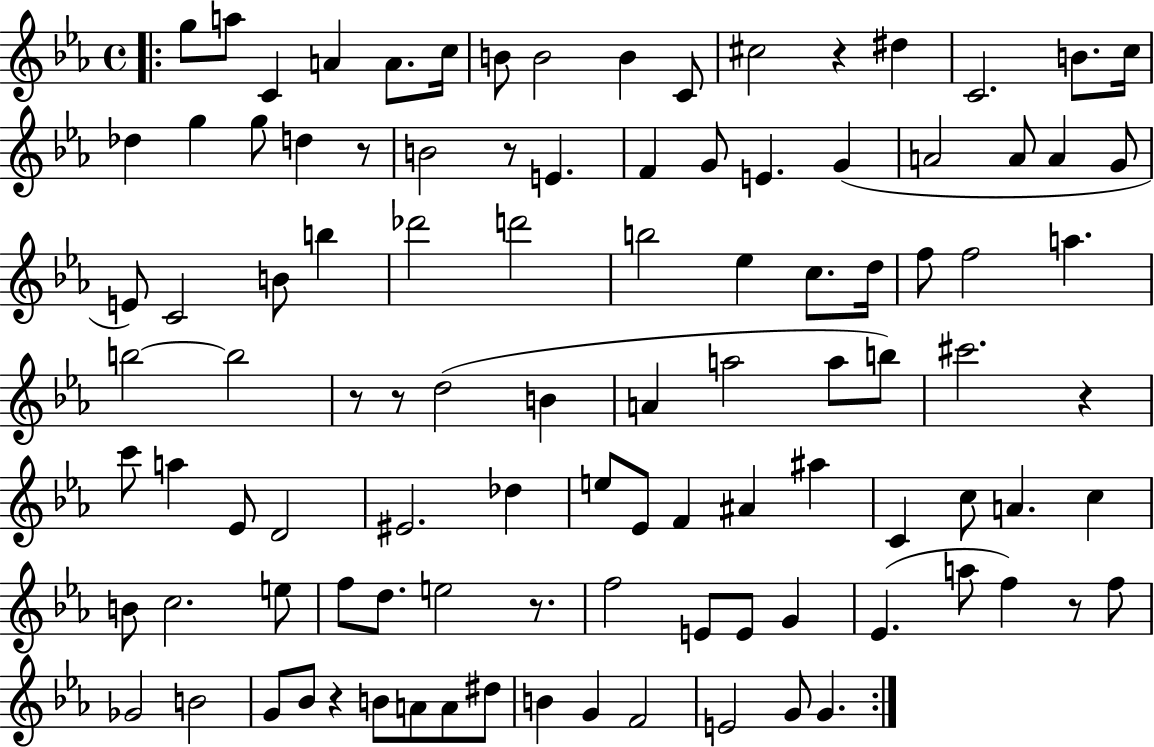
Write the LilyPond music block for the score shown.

{
  \clef treble
  \time 4/4
  \defaultTimeSignature
  \key ees \major
  \repeat volta 2 { \bar ".|:" g''8 a''8 c'4 a'4 a'8. c''16 | b'8 b'2 b'4 c'8 | cis''2 r4 dis''4 | c'2. b'8. c''16 | \break des''4 g''4 g''8 d''4 r8 | b'2 r8 e'4. | f'4 g'8 e'4. g'4( | a'2 a'8 a'4 g'8 | \break e'8) c'2 b'8 b''4 | des'''2 d'''2 | b''2 ees''4 c''8. d''16 | f''8 f''2 a''4. | \break b''2~ b''2 | r8 r8 d''2( b'4 | a'4 a''2 a''8 b''8) | cis'''2. r4 | \break c'''8 a''4 ees'8 d'2 | eis'2. des''4 | e''8 ees'8 f'4 ais'4 ais''4 | c'4 c''8 a'4. c''4 | \break b'8 c''2. e''8 | f''8 d''8. e''2 r8. | f''2 e'8 e'8 g'4 | ees'4.( a''8 f''4) r8 f''8 | \break ges'2 b'2 | g'8 bes'8 r4 b'8 a'8 a'8 dis''8 | b'4 g'4 f'2 | e'2 g'8 g'4. | \break }
}